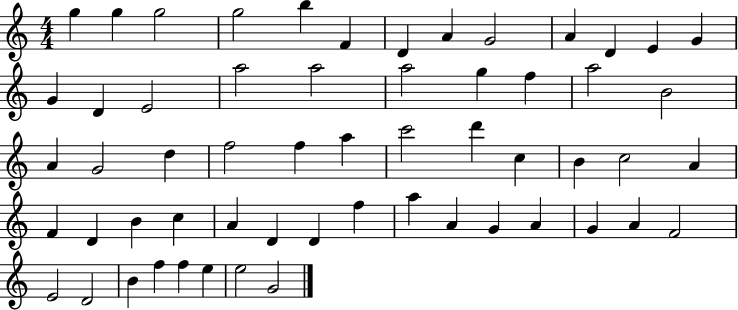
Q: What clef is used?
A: treble